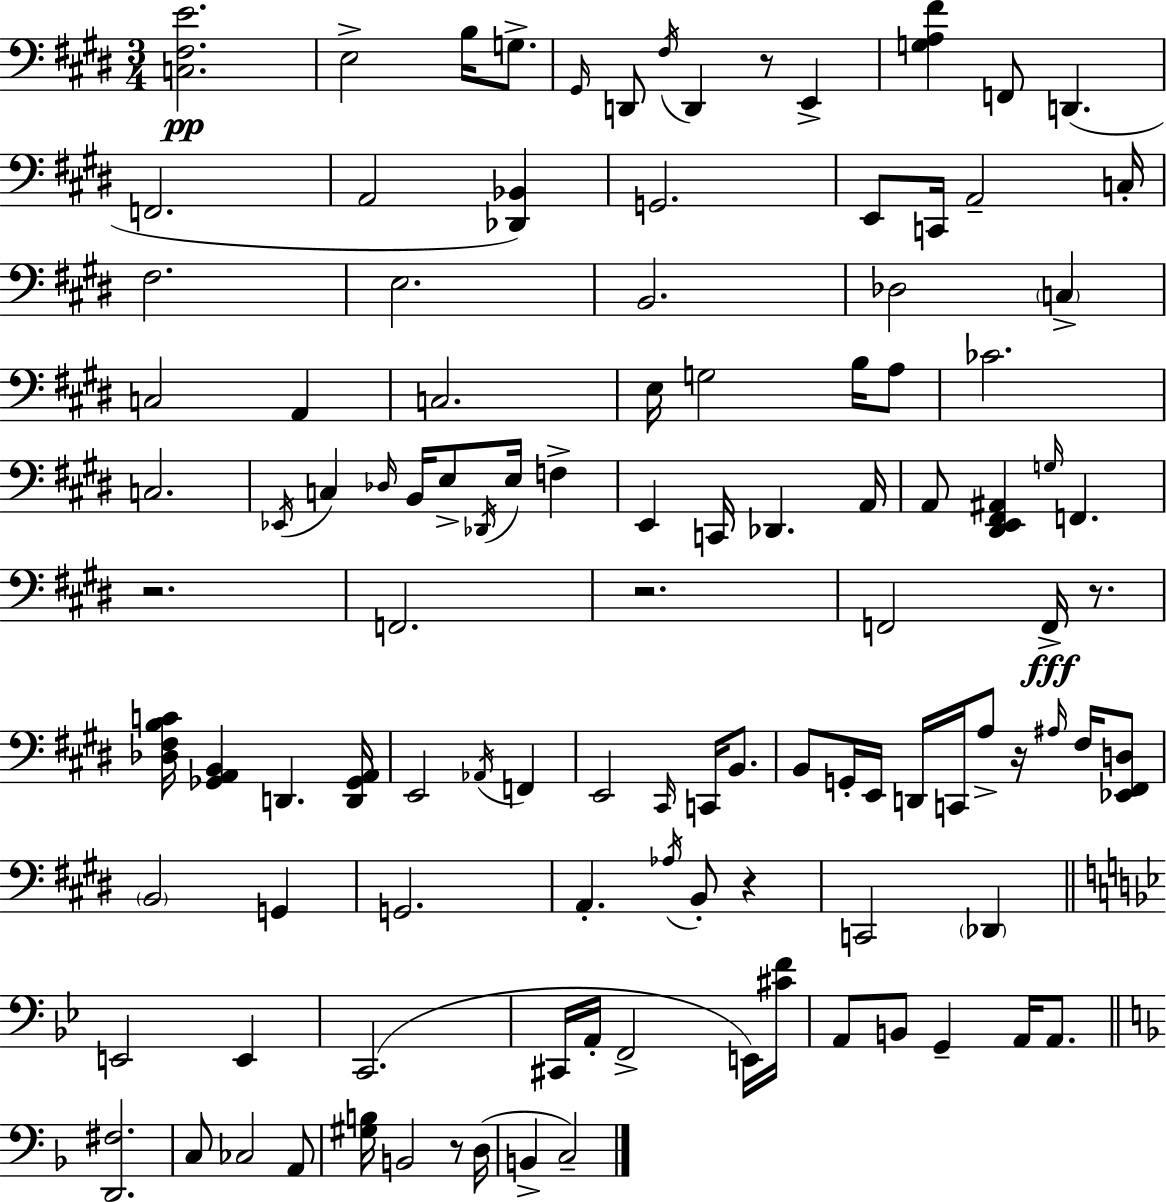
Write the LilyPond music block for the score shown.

{
  \clef bass
  \numericTimeSignature
  \time 3/4
  \key e \major
  <c fis e'>2.\pp | e2-> b16 g8.-> | \grace { gis,16 } d,8 \acciaccatura { fis16 } d,4 r8 e,4-> | <g a fis'>4 f,8 d,4.( | \break f,2. | a,2 <des, bes,>4) | g,2. | e,8 c,16 a,2-- c16-. | \break fis2. | e2. | b,2. | des2 \parenthesize c4-> | \break c2 a,4 | c2. | e16 g2 b16 a8 | ces'2. | \break c2. | \acciaccatura { ees,16 } c4 \grace { des16 } b,16 e8-> \acciaccatura { des,16 } e16 f4-> | e,4 c,16 des,4. a,16 | a,8 <dis, e, fis, ais,>4 \grace { g16 } f,4. | \break r2. | f,2. | r2. | f,2 f,16->\fff r8. | \break <des fis b c'>16 <ges, a, b,>4 d,4. <d, ges, a,>16 | e,2 \acciaccatura { aes,16 } f,4 | e,2 \grace { cis,16 } c,16 b,8. | b,8 g,16-. e,16 d,16 c,16 a8-> r16 \grace { ais16 } fis16 <ees, fis, d>8 | \break \parenthesize b,2 g,4 | g,2. | a,4.-. \acciaccatura { aes16 } b,8-. r4 | c,2 \parenthesize des,4 | \break \bar "||" \break \key bes \major e,2 e,4 | c,2.( | cis,16 a,16-. f,2-> e,16) <cis' f'>16 | a,8 b,8 g,4-- a,16 a,8. | \break \bar "||" \break \key f \major <d, fis>2. | c8 ces2 a,8 | <gis b>16 b,2 r8 d16( | b,4-> c2--) | \break \bar "|."
}